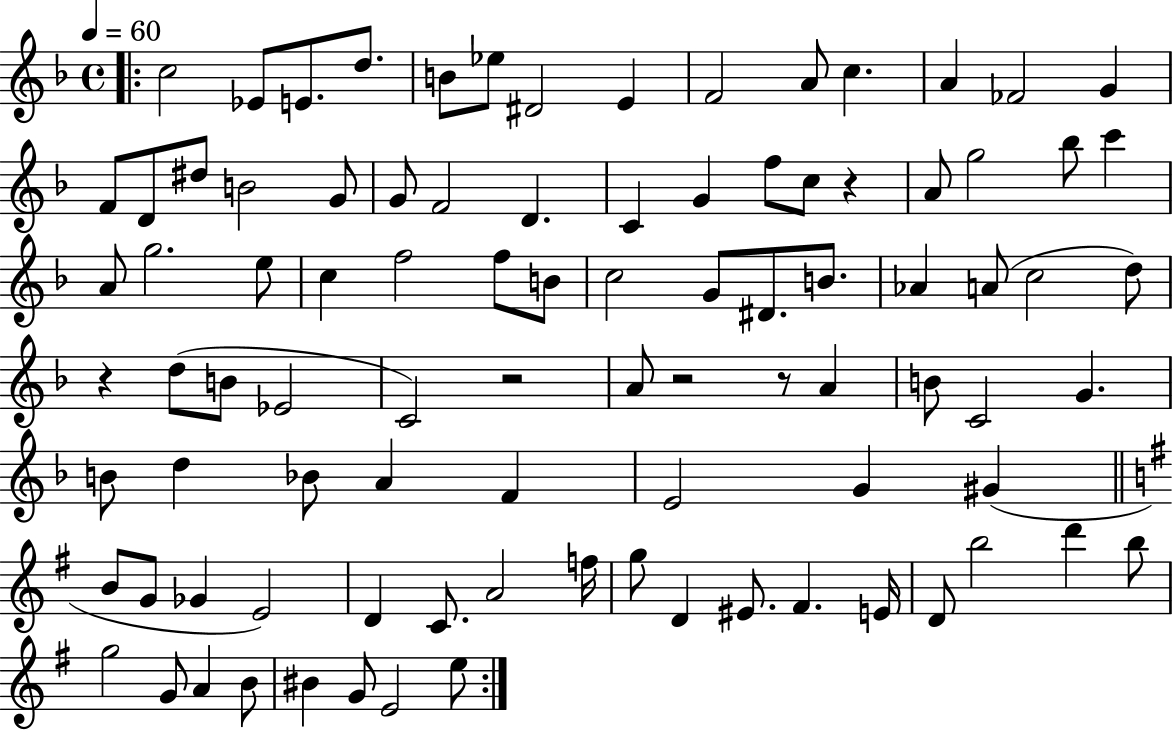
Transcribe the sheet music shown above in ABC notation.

X:1
T:
M:C
L:1/8
Q:1/4=60
K:F
|: c4 _E =E3/2 d3/2 | =B _e ^D4 =E2 | F4 A c3 | A2 _F4 G2 |
F D ^d =B4 G | G F4 D3 | C2 G2 f c z2 | A g4 b c'2 |
A g6 e | c2 f4 f =B | c4 G ^D3/2 =B3/2 | _A2 (=A c4 d) |
z2 (d =B _E4 | C4) z4 | A z4 z A2 | =B C4 G3 |
=B d2 _B A2 F2 | E4 G2 (^G2 ||
K:G
B G _G2 E4) | D2 C3/2 A4 =f/2 | g D2 ^E3/2 F3 =E/2 | D b4 d'2 b |
g4 G A2 B | ^B2 G E4 e :|